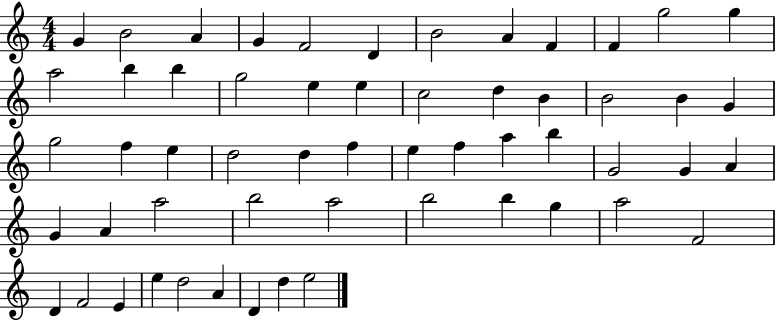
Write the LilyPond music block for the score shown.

{
  \clef treble
  \numericTimeSignature
  \time 4/4
  \key c \major
  g'4 b'2 a'4 | g'4 f'2 d'4 | b'2 a'4 f'4 | f'4 g''2 g''4 | \break a''2 b''4 b''4 | g''2 e''4 e''4 | c''2 d''4 b'4 | b'2 b'4 g'4 | \break g''2 f''4 e''4 | d''2 d''4 f''4 | e''4 f''4 a''4 b''4 | g'2 g'4 a'4 | \break g'4 a'4 a''2 | b''2 a''2 | b''2 b''4 g''4 | a''2 f'2 | \break d'4 f'2 e'4 | e''4 d''2 a'4 | d'4 d''4 e''2 | \bar "|."
}